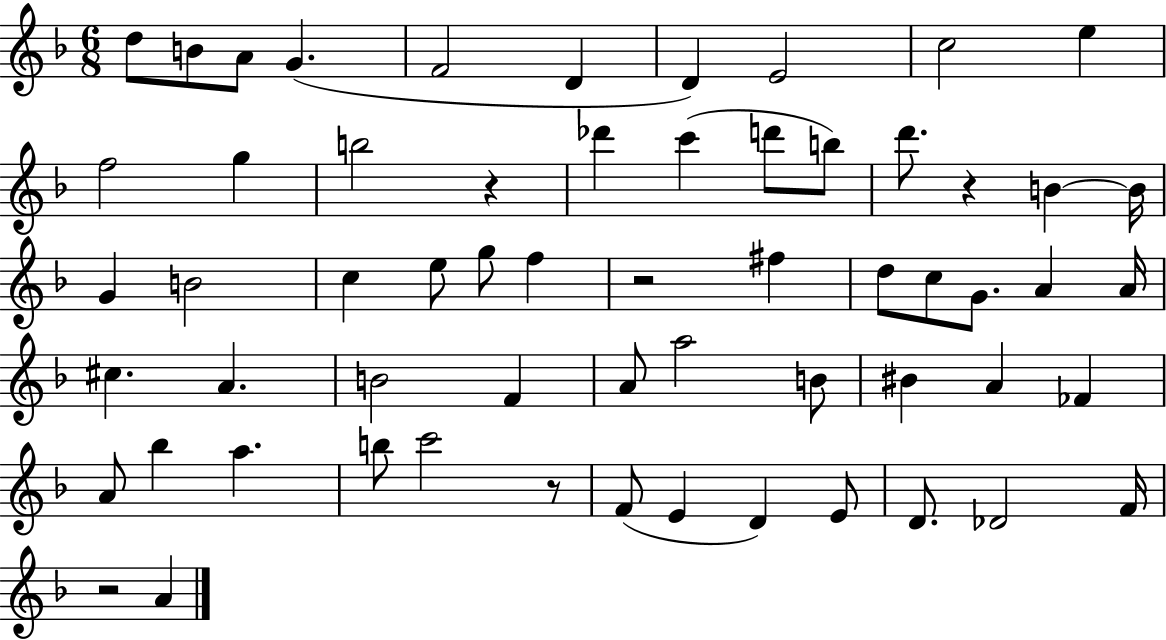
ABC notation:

X:1
T:
M:6/8
L:1/8
K:F
d =B A (G3 | F4 D2 | D2) E4 | c4 e2 |
f4 g2 | =b4 z2 | _d'2 (c'2 =d' =b) | d'3/2 z2 =B2- =B/2 |
G2 =B4 | c2 e g f2 | z4 ^f2 | d c G3/2 A2 A/2 |
^c3 A3 | =B4 F2 | A a4 =B | ^B2 A2 _F2 |
A b2 a3 | =b c'4 z | (F E2 D2) E | D3/2 _D4 F/2 |
z4 A2 |]